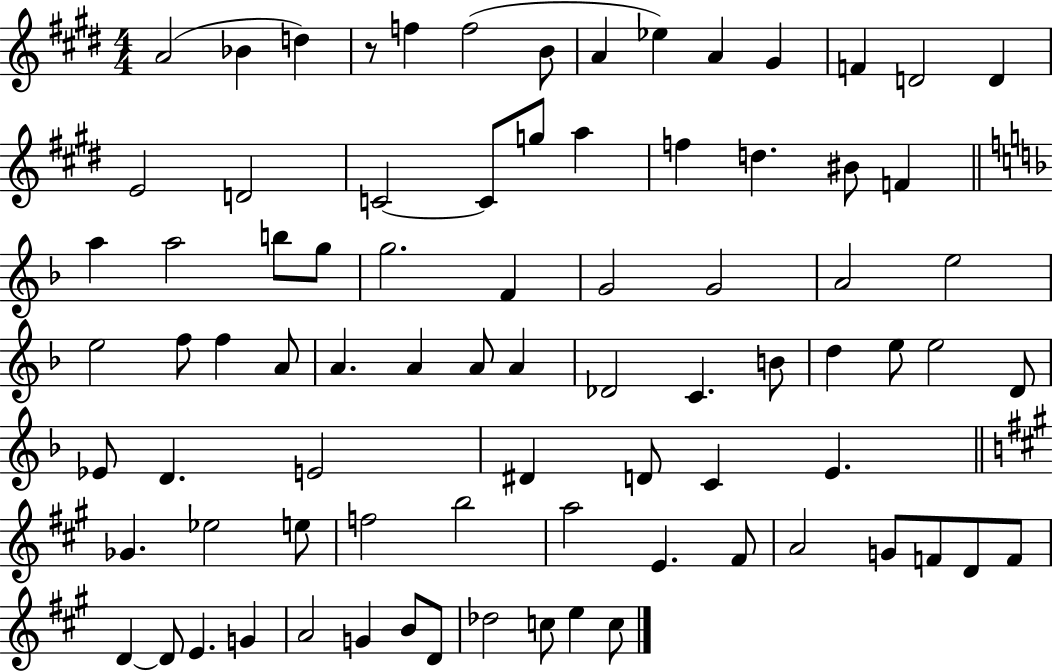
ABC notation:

X:1
T:
M:4/4
L:1/8
K:E
(A4 _B2 =d2) | z =f2 (=f4 B | A2 _e2) A2 G2 | =F2 =D4 =D2 |
E4 =D4 | =C4- =C =g a2 | =f2 =d3 ^B =F2 ||
K:F
a2 a4 =b g | g6 F2 | G4 G4 | A4 e4 |
e4 f f2 A | A3 A2 A A2 | _D4 C3 =B | d2 e e4 D |
_E D3 =E4 | ^D2 =D C2 E3 ||
K:A
_G3 _e4 =e | =f4 b4 | a4 E3 F | A4 =G =F D =F |
D2- D E3 =G2 | A4 =G2 B D | _d4 =c e2 =c |]